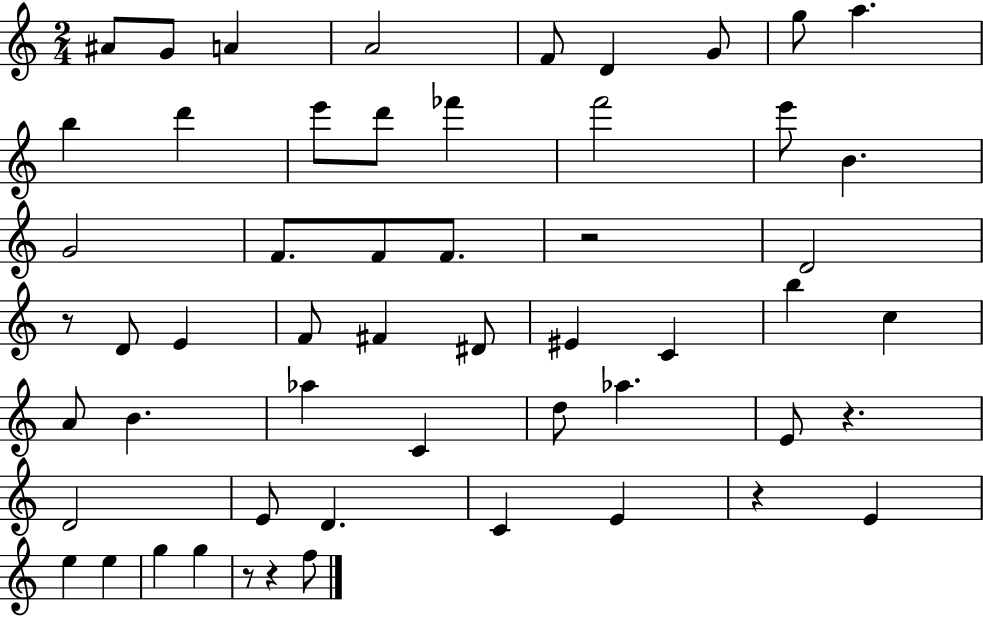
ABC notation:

X:1
T:
M:2/4
L:1/8
K:C
^A G =A2 | A4 | F D2 G | g a3 |
b2 d'2 | e' d' _f'2 | f'4 | e' B3 |
G4 | F3/2 F F3/2 | z4 | D4 |
z D E2 | F ^F2 ^D | ^E2 C2 | b2 c2 |
A B3 | _a2 C2 | d _a3 | E z3 |
D4 | E D3 | C2 E2 | z2 E2 |
e2 e2 | g2 g2 | z z2 f |]